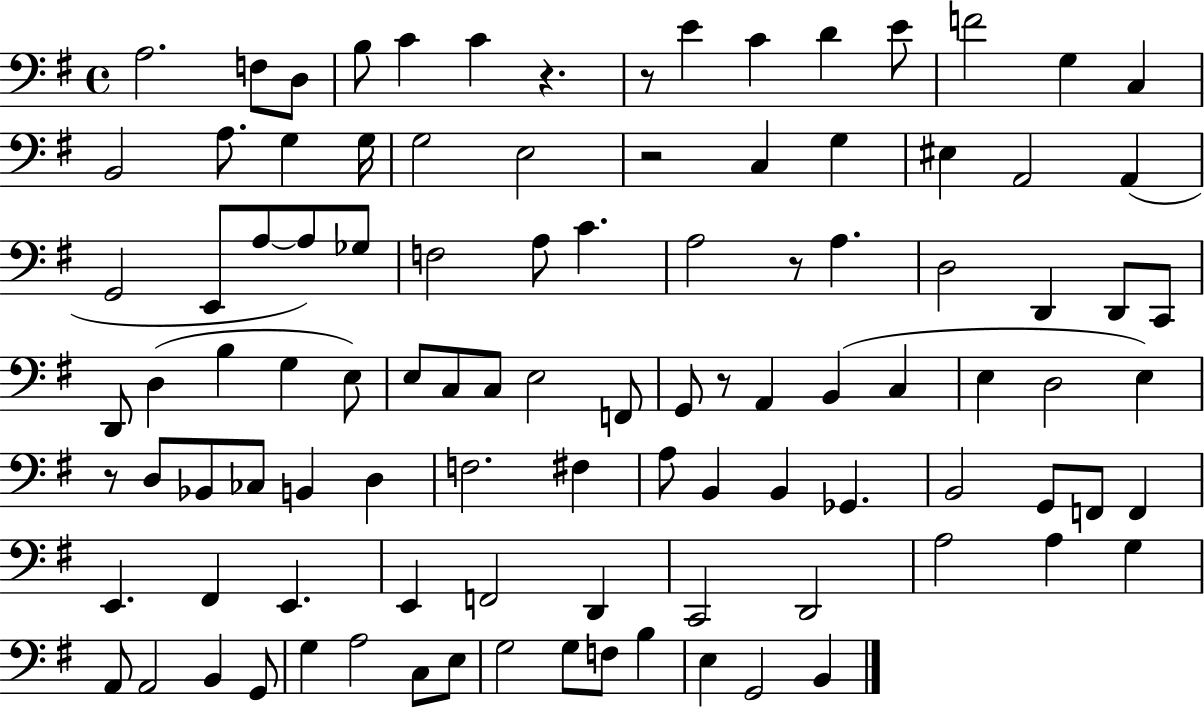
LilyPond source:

{
  \clef bass
  \time 4/4
  \defaultTimeSignature
  \key g \major
  a2. f8 d8 | b8 c'4 c'4 r4. | r8 e'4 c'4 d'4 e'8 | f'2 g4 c4 | \break b,2 a8. g4 g16 | g2 e2 | r2 c4 g4 | eis4 a,2 a,4( | \break g,2 e,8 a8~ a8) ges8 | f2 a8 c'4. | a2 r8 a4. | d2 d,4 d,8 c,8 | \break d,8 d4( b4 g4 e8) | e8 c8 c8 e2 f,8 | g,8 r8 a,4 b,4( c4 | e4 d2 e4) | \break r8 d8 bes,8 ces8 b,4 d4 | f2. fis4 | a8 b,4 b,4 ges,4. | b,2 g,8 f,8 f,4 | \break e,4. fis,4 e,4. | e,4 f,2 d,4 | c,2 d,2 | a2 a4 g4 | \break a,8 a,2 b,4 g,8 | g4 a2 c8 e8 | g2 g8 f8 b4 | e4 g,2 b,4 | \break \bar "|."
}